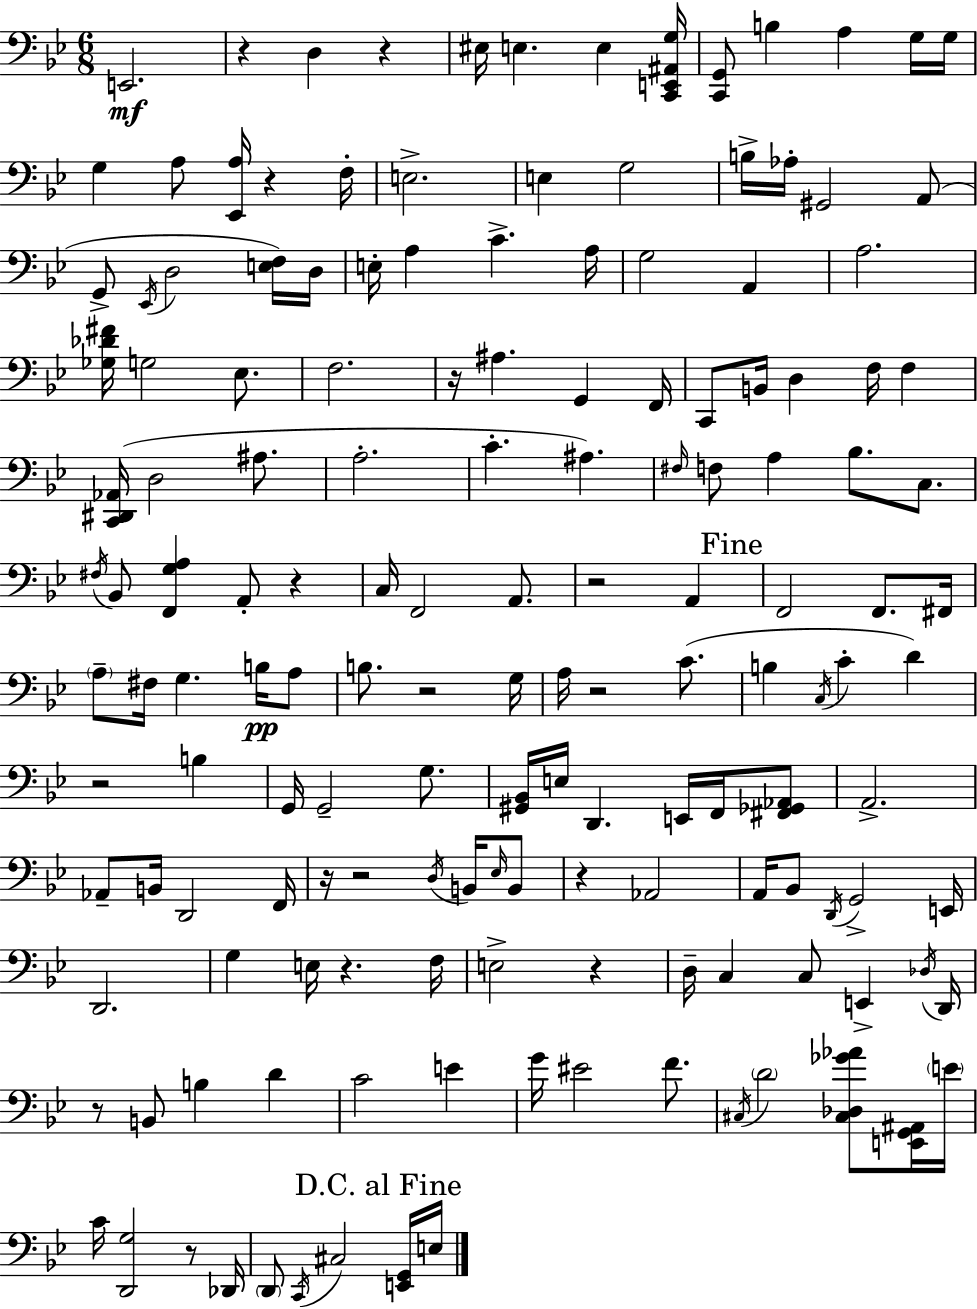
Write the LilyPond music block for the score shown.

{
  \clef bass
  \numericTimeSignature
  \time 6/8
  \key bes \major
  e,2.\mf | r4 d4 r4 | eis16 e4. e4 <c, e, ais, g>16 | <c, g,>8 b4 a4 g16 g16 | \break g4 a8 <ees, a>16 r4 f16-. | e2.-> | e4 g2 | b16-> aes16-. gis,2 a,8( | \break g,8-> \acciaccatura { ees,16 } d2 <e f>16) d16 | e16-. a4 c'4.-> a16 | g2 a,4 | a2. | \break <ges des' fis'>16 g2 ees8. | f2. | r16 ais4. g,4 f,16 | c,8 b,16 d4 f16 f4 | \break <c, dis, aes,>16( d2 ais8. | a2.-. | c'4.-. ais4.) | \grace { fis16 } f8 a4 bes8. c8. | \break \acciaccatura { fis16 } bes,8 <f, g a>4 a,8-. r4 | c16 f,2 a,8. | r2 a,4 | \once \override Score.RehearsalMark.break-visibility = #begin-of-line-invisible \once \override Score.RehearsalMark.self-alignment-X = #RIGHT \mark "Fine" f,2 f,8. fis,16 | \break \parenthesize a8-- fis16 g4. b16\pp a8 | b8. r2 g16 | a16 r2 c'8.( | b4 \acciaccatura { c16 } c'4-. d'4) | \break r2 b4 | g,16 g,2-- g8. | <gis, bes,>16 e16 d,4. e,16 f,16 <fis, ges, aes,>8 | a,2.-> | \break aes,8-- b,16 d,2 f,16 | r16 r2 \acciaccatura { d16 } b,16 \grace { ees16 } b,8 | r4 aes,2 | a,16 bes,8 \acciaccatura { d,16 } g,2-> e,16 | \break d,2. | g4 e16 r4. f16 | e2-> r4 | d16-- c4 c8 e,4-> \acciaccatura { des16 } d,16 | \break r8 b,8 b4 d'4 | c'2 e'4 | g'16 eis'2 f'8. | \acciaccatura { cis16 } \parenthesize d'2 <cis des ges' aes'>8 <e, g, ais,>16 \parenthesize e'16 | \break c'16 <d, g>2 r8 des,16 | \parenthesize d,8 \acciaccatura { c,16 } cis2 <e, g,>16 e16 | \once \override Score.RehearsalMark.break-visibility = #begin-of-line-invisible \once \override Score.RehearsalMark.self-alignment-X = #RIGHT \mark "D.C. al Fine" \bar "|."
}